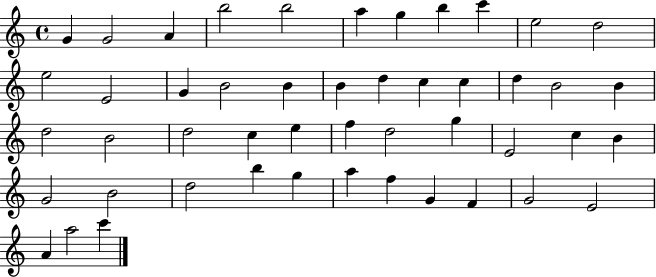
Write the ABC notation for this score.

X:1
T:
M:C
L:1/8
K:C
G2 G4 A2 | b4 b4 | a2 g2 b2 c'2 | e4 d4 |
e4 E4 | G2 B4 B2 | B2 d2 c2 c2 | d2 B4 B2 |
d4 B4 | d4 c2 e2 | f2 d4 g2 | E4 c2 B2 |
G4 B4 | d4 b2 g2 | a2 f2 G2 F2 | G4 E4 |
A2 a4 c'2 |]